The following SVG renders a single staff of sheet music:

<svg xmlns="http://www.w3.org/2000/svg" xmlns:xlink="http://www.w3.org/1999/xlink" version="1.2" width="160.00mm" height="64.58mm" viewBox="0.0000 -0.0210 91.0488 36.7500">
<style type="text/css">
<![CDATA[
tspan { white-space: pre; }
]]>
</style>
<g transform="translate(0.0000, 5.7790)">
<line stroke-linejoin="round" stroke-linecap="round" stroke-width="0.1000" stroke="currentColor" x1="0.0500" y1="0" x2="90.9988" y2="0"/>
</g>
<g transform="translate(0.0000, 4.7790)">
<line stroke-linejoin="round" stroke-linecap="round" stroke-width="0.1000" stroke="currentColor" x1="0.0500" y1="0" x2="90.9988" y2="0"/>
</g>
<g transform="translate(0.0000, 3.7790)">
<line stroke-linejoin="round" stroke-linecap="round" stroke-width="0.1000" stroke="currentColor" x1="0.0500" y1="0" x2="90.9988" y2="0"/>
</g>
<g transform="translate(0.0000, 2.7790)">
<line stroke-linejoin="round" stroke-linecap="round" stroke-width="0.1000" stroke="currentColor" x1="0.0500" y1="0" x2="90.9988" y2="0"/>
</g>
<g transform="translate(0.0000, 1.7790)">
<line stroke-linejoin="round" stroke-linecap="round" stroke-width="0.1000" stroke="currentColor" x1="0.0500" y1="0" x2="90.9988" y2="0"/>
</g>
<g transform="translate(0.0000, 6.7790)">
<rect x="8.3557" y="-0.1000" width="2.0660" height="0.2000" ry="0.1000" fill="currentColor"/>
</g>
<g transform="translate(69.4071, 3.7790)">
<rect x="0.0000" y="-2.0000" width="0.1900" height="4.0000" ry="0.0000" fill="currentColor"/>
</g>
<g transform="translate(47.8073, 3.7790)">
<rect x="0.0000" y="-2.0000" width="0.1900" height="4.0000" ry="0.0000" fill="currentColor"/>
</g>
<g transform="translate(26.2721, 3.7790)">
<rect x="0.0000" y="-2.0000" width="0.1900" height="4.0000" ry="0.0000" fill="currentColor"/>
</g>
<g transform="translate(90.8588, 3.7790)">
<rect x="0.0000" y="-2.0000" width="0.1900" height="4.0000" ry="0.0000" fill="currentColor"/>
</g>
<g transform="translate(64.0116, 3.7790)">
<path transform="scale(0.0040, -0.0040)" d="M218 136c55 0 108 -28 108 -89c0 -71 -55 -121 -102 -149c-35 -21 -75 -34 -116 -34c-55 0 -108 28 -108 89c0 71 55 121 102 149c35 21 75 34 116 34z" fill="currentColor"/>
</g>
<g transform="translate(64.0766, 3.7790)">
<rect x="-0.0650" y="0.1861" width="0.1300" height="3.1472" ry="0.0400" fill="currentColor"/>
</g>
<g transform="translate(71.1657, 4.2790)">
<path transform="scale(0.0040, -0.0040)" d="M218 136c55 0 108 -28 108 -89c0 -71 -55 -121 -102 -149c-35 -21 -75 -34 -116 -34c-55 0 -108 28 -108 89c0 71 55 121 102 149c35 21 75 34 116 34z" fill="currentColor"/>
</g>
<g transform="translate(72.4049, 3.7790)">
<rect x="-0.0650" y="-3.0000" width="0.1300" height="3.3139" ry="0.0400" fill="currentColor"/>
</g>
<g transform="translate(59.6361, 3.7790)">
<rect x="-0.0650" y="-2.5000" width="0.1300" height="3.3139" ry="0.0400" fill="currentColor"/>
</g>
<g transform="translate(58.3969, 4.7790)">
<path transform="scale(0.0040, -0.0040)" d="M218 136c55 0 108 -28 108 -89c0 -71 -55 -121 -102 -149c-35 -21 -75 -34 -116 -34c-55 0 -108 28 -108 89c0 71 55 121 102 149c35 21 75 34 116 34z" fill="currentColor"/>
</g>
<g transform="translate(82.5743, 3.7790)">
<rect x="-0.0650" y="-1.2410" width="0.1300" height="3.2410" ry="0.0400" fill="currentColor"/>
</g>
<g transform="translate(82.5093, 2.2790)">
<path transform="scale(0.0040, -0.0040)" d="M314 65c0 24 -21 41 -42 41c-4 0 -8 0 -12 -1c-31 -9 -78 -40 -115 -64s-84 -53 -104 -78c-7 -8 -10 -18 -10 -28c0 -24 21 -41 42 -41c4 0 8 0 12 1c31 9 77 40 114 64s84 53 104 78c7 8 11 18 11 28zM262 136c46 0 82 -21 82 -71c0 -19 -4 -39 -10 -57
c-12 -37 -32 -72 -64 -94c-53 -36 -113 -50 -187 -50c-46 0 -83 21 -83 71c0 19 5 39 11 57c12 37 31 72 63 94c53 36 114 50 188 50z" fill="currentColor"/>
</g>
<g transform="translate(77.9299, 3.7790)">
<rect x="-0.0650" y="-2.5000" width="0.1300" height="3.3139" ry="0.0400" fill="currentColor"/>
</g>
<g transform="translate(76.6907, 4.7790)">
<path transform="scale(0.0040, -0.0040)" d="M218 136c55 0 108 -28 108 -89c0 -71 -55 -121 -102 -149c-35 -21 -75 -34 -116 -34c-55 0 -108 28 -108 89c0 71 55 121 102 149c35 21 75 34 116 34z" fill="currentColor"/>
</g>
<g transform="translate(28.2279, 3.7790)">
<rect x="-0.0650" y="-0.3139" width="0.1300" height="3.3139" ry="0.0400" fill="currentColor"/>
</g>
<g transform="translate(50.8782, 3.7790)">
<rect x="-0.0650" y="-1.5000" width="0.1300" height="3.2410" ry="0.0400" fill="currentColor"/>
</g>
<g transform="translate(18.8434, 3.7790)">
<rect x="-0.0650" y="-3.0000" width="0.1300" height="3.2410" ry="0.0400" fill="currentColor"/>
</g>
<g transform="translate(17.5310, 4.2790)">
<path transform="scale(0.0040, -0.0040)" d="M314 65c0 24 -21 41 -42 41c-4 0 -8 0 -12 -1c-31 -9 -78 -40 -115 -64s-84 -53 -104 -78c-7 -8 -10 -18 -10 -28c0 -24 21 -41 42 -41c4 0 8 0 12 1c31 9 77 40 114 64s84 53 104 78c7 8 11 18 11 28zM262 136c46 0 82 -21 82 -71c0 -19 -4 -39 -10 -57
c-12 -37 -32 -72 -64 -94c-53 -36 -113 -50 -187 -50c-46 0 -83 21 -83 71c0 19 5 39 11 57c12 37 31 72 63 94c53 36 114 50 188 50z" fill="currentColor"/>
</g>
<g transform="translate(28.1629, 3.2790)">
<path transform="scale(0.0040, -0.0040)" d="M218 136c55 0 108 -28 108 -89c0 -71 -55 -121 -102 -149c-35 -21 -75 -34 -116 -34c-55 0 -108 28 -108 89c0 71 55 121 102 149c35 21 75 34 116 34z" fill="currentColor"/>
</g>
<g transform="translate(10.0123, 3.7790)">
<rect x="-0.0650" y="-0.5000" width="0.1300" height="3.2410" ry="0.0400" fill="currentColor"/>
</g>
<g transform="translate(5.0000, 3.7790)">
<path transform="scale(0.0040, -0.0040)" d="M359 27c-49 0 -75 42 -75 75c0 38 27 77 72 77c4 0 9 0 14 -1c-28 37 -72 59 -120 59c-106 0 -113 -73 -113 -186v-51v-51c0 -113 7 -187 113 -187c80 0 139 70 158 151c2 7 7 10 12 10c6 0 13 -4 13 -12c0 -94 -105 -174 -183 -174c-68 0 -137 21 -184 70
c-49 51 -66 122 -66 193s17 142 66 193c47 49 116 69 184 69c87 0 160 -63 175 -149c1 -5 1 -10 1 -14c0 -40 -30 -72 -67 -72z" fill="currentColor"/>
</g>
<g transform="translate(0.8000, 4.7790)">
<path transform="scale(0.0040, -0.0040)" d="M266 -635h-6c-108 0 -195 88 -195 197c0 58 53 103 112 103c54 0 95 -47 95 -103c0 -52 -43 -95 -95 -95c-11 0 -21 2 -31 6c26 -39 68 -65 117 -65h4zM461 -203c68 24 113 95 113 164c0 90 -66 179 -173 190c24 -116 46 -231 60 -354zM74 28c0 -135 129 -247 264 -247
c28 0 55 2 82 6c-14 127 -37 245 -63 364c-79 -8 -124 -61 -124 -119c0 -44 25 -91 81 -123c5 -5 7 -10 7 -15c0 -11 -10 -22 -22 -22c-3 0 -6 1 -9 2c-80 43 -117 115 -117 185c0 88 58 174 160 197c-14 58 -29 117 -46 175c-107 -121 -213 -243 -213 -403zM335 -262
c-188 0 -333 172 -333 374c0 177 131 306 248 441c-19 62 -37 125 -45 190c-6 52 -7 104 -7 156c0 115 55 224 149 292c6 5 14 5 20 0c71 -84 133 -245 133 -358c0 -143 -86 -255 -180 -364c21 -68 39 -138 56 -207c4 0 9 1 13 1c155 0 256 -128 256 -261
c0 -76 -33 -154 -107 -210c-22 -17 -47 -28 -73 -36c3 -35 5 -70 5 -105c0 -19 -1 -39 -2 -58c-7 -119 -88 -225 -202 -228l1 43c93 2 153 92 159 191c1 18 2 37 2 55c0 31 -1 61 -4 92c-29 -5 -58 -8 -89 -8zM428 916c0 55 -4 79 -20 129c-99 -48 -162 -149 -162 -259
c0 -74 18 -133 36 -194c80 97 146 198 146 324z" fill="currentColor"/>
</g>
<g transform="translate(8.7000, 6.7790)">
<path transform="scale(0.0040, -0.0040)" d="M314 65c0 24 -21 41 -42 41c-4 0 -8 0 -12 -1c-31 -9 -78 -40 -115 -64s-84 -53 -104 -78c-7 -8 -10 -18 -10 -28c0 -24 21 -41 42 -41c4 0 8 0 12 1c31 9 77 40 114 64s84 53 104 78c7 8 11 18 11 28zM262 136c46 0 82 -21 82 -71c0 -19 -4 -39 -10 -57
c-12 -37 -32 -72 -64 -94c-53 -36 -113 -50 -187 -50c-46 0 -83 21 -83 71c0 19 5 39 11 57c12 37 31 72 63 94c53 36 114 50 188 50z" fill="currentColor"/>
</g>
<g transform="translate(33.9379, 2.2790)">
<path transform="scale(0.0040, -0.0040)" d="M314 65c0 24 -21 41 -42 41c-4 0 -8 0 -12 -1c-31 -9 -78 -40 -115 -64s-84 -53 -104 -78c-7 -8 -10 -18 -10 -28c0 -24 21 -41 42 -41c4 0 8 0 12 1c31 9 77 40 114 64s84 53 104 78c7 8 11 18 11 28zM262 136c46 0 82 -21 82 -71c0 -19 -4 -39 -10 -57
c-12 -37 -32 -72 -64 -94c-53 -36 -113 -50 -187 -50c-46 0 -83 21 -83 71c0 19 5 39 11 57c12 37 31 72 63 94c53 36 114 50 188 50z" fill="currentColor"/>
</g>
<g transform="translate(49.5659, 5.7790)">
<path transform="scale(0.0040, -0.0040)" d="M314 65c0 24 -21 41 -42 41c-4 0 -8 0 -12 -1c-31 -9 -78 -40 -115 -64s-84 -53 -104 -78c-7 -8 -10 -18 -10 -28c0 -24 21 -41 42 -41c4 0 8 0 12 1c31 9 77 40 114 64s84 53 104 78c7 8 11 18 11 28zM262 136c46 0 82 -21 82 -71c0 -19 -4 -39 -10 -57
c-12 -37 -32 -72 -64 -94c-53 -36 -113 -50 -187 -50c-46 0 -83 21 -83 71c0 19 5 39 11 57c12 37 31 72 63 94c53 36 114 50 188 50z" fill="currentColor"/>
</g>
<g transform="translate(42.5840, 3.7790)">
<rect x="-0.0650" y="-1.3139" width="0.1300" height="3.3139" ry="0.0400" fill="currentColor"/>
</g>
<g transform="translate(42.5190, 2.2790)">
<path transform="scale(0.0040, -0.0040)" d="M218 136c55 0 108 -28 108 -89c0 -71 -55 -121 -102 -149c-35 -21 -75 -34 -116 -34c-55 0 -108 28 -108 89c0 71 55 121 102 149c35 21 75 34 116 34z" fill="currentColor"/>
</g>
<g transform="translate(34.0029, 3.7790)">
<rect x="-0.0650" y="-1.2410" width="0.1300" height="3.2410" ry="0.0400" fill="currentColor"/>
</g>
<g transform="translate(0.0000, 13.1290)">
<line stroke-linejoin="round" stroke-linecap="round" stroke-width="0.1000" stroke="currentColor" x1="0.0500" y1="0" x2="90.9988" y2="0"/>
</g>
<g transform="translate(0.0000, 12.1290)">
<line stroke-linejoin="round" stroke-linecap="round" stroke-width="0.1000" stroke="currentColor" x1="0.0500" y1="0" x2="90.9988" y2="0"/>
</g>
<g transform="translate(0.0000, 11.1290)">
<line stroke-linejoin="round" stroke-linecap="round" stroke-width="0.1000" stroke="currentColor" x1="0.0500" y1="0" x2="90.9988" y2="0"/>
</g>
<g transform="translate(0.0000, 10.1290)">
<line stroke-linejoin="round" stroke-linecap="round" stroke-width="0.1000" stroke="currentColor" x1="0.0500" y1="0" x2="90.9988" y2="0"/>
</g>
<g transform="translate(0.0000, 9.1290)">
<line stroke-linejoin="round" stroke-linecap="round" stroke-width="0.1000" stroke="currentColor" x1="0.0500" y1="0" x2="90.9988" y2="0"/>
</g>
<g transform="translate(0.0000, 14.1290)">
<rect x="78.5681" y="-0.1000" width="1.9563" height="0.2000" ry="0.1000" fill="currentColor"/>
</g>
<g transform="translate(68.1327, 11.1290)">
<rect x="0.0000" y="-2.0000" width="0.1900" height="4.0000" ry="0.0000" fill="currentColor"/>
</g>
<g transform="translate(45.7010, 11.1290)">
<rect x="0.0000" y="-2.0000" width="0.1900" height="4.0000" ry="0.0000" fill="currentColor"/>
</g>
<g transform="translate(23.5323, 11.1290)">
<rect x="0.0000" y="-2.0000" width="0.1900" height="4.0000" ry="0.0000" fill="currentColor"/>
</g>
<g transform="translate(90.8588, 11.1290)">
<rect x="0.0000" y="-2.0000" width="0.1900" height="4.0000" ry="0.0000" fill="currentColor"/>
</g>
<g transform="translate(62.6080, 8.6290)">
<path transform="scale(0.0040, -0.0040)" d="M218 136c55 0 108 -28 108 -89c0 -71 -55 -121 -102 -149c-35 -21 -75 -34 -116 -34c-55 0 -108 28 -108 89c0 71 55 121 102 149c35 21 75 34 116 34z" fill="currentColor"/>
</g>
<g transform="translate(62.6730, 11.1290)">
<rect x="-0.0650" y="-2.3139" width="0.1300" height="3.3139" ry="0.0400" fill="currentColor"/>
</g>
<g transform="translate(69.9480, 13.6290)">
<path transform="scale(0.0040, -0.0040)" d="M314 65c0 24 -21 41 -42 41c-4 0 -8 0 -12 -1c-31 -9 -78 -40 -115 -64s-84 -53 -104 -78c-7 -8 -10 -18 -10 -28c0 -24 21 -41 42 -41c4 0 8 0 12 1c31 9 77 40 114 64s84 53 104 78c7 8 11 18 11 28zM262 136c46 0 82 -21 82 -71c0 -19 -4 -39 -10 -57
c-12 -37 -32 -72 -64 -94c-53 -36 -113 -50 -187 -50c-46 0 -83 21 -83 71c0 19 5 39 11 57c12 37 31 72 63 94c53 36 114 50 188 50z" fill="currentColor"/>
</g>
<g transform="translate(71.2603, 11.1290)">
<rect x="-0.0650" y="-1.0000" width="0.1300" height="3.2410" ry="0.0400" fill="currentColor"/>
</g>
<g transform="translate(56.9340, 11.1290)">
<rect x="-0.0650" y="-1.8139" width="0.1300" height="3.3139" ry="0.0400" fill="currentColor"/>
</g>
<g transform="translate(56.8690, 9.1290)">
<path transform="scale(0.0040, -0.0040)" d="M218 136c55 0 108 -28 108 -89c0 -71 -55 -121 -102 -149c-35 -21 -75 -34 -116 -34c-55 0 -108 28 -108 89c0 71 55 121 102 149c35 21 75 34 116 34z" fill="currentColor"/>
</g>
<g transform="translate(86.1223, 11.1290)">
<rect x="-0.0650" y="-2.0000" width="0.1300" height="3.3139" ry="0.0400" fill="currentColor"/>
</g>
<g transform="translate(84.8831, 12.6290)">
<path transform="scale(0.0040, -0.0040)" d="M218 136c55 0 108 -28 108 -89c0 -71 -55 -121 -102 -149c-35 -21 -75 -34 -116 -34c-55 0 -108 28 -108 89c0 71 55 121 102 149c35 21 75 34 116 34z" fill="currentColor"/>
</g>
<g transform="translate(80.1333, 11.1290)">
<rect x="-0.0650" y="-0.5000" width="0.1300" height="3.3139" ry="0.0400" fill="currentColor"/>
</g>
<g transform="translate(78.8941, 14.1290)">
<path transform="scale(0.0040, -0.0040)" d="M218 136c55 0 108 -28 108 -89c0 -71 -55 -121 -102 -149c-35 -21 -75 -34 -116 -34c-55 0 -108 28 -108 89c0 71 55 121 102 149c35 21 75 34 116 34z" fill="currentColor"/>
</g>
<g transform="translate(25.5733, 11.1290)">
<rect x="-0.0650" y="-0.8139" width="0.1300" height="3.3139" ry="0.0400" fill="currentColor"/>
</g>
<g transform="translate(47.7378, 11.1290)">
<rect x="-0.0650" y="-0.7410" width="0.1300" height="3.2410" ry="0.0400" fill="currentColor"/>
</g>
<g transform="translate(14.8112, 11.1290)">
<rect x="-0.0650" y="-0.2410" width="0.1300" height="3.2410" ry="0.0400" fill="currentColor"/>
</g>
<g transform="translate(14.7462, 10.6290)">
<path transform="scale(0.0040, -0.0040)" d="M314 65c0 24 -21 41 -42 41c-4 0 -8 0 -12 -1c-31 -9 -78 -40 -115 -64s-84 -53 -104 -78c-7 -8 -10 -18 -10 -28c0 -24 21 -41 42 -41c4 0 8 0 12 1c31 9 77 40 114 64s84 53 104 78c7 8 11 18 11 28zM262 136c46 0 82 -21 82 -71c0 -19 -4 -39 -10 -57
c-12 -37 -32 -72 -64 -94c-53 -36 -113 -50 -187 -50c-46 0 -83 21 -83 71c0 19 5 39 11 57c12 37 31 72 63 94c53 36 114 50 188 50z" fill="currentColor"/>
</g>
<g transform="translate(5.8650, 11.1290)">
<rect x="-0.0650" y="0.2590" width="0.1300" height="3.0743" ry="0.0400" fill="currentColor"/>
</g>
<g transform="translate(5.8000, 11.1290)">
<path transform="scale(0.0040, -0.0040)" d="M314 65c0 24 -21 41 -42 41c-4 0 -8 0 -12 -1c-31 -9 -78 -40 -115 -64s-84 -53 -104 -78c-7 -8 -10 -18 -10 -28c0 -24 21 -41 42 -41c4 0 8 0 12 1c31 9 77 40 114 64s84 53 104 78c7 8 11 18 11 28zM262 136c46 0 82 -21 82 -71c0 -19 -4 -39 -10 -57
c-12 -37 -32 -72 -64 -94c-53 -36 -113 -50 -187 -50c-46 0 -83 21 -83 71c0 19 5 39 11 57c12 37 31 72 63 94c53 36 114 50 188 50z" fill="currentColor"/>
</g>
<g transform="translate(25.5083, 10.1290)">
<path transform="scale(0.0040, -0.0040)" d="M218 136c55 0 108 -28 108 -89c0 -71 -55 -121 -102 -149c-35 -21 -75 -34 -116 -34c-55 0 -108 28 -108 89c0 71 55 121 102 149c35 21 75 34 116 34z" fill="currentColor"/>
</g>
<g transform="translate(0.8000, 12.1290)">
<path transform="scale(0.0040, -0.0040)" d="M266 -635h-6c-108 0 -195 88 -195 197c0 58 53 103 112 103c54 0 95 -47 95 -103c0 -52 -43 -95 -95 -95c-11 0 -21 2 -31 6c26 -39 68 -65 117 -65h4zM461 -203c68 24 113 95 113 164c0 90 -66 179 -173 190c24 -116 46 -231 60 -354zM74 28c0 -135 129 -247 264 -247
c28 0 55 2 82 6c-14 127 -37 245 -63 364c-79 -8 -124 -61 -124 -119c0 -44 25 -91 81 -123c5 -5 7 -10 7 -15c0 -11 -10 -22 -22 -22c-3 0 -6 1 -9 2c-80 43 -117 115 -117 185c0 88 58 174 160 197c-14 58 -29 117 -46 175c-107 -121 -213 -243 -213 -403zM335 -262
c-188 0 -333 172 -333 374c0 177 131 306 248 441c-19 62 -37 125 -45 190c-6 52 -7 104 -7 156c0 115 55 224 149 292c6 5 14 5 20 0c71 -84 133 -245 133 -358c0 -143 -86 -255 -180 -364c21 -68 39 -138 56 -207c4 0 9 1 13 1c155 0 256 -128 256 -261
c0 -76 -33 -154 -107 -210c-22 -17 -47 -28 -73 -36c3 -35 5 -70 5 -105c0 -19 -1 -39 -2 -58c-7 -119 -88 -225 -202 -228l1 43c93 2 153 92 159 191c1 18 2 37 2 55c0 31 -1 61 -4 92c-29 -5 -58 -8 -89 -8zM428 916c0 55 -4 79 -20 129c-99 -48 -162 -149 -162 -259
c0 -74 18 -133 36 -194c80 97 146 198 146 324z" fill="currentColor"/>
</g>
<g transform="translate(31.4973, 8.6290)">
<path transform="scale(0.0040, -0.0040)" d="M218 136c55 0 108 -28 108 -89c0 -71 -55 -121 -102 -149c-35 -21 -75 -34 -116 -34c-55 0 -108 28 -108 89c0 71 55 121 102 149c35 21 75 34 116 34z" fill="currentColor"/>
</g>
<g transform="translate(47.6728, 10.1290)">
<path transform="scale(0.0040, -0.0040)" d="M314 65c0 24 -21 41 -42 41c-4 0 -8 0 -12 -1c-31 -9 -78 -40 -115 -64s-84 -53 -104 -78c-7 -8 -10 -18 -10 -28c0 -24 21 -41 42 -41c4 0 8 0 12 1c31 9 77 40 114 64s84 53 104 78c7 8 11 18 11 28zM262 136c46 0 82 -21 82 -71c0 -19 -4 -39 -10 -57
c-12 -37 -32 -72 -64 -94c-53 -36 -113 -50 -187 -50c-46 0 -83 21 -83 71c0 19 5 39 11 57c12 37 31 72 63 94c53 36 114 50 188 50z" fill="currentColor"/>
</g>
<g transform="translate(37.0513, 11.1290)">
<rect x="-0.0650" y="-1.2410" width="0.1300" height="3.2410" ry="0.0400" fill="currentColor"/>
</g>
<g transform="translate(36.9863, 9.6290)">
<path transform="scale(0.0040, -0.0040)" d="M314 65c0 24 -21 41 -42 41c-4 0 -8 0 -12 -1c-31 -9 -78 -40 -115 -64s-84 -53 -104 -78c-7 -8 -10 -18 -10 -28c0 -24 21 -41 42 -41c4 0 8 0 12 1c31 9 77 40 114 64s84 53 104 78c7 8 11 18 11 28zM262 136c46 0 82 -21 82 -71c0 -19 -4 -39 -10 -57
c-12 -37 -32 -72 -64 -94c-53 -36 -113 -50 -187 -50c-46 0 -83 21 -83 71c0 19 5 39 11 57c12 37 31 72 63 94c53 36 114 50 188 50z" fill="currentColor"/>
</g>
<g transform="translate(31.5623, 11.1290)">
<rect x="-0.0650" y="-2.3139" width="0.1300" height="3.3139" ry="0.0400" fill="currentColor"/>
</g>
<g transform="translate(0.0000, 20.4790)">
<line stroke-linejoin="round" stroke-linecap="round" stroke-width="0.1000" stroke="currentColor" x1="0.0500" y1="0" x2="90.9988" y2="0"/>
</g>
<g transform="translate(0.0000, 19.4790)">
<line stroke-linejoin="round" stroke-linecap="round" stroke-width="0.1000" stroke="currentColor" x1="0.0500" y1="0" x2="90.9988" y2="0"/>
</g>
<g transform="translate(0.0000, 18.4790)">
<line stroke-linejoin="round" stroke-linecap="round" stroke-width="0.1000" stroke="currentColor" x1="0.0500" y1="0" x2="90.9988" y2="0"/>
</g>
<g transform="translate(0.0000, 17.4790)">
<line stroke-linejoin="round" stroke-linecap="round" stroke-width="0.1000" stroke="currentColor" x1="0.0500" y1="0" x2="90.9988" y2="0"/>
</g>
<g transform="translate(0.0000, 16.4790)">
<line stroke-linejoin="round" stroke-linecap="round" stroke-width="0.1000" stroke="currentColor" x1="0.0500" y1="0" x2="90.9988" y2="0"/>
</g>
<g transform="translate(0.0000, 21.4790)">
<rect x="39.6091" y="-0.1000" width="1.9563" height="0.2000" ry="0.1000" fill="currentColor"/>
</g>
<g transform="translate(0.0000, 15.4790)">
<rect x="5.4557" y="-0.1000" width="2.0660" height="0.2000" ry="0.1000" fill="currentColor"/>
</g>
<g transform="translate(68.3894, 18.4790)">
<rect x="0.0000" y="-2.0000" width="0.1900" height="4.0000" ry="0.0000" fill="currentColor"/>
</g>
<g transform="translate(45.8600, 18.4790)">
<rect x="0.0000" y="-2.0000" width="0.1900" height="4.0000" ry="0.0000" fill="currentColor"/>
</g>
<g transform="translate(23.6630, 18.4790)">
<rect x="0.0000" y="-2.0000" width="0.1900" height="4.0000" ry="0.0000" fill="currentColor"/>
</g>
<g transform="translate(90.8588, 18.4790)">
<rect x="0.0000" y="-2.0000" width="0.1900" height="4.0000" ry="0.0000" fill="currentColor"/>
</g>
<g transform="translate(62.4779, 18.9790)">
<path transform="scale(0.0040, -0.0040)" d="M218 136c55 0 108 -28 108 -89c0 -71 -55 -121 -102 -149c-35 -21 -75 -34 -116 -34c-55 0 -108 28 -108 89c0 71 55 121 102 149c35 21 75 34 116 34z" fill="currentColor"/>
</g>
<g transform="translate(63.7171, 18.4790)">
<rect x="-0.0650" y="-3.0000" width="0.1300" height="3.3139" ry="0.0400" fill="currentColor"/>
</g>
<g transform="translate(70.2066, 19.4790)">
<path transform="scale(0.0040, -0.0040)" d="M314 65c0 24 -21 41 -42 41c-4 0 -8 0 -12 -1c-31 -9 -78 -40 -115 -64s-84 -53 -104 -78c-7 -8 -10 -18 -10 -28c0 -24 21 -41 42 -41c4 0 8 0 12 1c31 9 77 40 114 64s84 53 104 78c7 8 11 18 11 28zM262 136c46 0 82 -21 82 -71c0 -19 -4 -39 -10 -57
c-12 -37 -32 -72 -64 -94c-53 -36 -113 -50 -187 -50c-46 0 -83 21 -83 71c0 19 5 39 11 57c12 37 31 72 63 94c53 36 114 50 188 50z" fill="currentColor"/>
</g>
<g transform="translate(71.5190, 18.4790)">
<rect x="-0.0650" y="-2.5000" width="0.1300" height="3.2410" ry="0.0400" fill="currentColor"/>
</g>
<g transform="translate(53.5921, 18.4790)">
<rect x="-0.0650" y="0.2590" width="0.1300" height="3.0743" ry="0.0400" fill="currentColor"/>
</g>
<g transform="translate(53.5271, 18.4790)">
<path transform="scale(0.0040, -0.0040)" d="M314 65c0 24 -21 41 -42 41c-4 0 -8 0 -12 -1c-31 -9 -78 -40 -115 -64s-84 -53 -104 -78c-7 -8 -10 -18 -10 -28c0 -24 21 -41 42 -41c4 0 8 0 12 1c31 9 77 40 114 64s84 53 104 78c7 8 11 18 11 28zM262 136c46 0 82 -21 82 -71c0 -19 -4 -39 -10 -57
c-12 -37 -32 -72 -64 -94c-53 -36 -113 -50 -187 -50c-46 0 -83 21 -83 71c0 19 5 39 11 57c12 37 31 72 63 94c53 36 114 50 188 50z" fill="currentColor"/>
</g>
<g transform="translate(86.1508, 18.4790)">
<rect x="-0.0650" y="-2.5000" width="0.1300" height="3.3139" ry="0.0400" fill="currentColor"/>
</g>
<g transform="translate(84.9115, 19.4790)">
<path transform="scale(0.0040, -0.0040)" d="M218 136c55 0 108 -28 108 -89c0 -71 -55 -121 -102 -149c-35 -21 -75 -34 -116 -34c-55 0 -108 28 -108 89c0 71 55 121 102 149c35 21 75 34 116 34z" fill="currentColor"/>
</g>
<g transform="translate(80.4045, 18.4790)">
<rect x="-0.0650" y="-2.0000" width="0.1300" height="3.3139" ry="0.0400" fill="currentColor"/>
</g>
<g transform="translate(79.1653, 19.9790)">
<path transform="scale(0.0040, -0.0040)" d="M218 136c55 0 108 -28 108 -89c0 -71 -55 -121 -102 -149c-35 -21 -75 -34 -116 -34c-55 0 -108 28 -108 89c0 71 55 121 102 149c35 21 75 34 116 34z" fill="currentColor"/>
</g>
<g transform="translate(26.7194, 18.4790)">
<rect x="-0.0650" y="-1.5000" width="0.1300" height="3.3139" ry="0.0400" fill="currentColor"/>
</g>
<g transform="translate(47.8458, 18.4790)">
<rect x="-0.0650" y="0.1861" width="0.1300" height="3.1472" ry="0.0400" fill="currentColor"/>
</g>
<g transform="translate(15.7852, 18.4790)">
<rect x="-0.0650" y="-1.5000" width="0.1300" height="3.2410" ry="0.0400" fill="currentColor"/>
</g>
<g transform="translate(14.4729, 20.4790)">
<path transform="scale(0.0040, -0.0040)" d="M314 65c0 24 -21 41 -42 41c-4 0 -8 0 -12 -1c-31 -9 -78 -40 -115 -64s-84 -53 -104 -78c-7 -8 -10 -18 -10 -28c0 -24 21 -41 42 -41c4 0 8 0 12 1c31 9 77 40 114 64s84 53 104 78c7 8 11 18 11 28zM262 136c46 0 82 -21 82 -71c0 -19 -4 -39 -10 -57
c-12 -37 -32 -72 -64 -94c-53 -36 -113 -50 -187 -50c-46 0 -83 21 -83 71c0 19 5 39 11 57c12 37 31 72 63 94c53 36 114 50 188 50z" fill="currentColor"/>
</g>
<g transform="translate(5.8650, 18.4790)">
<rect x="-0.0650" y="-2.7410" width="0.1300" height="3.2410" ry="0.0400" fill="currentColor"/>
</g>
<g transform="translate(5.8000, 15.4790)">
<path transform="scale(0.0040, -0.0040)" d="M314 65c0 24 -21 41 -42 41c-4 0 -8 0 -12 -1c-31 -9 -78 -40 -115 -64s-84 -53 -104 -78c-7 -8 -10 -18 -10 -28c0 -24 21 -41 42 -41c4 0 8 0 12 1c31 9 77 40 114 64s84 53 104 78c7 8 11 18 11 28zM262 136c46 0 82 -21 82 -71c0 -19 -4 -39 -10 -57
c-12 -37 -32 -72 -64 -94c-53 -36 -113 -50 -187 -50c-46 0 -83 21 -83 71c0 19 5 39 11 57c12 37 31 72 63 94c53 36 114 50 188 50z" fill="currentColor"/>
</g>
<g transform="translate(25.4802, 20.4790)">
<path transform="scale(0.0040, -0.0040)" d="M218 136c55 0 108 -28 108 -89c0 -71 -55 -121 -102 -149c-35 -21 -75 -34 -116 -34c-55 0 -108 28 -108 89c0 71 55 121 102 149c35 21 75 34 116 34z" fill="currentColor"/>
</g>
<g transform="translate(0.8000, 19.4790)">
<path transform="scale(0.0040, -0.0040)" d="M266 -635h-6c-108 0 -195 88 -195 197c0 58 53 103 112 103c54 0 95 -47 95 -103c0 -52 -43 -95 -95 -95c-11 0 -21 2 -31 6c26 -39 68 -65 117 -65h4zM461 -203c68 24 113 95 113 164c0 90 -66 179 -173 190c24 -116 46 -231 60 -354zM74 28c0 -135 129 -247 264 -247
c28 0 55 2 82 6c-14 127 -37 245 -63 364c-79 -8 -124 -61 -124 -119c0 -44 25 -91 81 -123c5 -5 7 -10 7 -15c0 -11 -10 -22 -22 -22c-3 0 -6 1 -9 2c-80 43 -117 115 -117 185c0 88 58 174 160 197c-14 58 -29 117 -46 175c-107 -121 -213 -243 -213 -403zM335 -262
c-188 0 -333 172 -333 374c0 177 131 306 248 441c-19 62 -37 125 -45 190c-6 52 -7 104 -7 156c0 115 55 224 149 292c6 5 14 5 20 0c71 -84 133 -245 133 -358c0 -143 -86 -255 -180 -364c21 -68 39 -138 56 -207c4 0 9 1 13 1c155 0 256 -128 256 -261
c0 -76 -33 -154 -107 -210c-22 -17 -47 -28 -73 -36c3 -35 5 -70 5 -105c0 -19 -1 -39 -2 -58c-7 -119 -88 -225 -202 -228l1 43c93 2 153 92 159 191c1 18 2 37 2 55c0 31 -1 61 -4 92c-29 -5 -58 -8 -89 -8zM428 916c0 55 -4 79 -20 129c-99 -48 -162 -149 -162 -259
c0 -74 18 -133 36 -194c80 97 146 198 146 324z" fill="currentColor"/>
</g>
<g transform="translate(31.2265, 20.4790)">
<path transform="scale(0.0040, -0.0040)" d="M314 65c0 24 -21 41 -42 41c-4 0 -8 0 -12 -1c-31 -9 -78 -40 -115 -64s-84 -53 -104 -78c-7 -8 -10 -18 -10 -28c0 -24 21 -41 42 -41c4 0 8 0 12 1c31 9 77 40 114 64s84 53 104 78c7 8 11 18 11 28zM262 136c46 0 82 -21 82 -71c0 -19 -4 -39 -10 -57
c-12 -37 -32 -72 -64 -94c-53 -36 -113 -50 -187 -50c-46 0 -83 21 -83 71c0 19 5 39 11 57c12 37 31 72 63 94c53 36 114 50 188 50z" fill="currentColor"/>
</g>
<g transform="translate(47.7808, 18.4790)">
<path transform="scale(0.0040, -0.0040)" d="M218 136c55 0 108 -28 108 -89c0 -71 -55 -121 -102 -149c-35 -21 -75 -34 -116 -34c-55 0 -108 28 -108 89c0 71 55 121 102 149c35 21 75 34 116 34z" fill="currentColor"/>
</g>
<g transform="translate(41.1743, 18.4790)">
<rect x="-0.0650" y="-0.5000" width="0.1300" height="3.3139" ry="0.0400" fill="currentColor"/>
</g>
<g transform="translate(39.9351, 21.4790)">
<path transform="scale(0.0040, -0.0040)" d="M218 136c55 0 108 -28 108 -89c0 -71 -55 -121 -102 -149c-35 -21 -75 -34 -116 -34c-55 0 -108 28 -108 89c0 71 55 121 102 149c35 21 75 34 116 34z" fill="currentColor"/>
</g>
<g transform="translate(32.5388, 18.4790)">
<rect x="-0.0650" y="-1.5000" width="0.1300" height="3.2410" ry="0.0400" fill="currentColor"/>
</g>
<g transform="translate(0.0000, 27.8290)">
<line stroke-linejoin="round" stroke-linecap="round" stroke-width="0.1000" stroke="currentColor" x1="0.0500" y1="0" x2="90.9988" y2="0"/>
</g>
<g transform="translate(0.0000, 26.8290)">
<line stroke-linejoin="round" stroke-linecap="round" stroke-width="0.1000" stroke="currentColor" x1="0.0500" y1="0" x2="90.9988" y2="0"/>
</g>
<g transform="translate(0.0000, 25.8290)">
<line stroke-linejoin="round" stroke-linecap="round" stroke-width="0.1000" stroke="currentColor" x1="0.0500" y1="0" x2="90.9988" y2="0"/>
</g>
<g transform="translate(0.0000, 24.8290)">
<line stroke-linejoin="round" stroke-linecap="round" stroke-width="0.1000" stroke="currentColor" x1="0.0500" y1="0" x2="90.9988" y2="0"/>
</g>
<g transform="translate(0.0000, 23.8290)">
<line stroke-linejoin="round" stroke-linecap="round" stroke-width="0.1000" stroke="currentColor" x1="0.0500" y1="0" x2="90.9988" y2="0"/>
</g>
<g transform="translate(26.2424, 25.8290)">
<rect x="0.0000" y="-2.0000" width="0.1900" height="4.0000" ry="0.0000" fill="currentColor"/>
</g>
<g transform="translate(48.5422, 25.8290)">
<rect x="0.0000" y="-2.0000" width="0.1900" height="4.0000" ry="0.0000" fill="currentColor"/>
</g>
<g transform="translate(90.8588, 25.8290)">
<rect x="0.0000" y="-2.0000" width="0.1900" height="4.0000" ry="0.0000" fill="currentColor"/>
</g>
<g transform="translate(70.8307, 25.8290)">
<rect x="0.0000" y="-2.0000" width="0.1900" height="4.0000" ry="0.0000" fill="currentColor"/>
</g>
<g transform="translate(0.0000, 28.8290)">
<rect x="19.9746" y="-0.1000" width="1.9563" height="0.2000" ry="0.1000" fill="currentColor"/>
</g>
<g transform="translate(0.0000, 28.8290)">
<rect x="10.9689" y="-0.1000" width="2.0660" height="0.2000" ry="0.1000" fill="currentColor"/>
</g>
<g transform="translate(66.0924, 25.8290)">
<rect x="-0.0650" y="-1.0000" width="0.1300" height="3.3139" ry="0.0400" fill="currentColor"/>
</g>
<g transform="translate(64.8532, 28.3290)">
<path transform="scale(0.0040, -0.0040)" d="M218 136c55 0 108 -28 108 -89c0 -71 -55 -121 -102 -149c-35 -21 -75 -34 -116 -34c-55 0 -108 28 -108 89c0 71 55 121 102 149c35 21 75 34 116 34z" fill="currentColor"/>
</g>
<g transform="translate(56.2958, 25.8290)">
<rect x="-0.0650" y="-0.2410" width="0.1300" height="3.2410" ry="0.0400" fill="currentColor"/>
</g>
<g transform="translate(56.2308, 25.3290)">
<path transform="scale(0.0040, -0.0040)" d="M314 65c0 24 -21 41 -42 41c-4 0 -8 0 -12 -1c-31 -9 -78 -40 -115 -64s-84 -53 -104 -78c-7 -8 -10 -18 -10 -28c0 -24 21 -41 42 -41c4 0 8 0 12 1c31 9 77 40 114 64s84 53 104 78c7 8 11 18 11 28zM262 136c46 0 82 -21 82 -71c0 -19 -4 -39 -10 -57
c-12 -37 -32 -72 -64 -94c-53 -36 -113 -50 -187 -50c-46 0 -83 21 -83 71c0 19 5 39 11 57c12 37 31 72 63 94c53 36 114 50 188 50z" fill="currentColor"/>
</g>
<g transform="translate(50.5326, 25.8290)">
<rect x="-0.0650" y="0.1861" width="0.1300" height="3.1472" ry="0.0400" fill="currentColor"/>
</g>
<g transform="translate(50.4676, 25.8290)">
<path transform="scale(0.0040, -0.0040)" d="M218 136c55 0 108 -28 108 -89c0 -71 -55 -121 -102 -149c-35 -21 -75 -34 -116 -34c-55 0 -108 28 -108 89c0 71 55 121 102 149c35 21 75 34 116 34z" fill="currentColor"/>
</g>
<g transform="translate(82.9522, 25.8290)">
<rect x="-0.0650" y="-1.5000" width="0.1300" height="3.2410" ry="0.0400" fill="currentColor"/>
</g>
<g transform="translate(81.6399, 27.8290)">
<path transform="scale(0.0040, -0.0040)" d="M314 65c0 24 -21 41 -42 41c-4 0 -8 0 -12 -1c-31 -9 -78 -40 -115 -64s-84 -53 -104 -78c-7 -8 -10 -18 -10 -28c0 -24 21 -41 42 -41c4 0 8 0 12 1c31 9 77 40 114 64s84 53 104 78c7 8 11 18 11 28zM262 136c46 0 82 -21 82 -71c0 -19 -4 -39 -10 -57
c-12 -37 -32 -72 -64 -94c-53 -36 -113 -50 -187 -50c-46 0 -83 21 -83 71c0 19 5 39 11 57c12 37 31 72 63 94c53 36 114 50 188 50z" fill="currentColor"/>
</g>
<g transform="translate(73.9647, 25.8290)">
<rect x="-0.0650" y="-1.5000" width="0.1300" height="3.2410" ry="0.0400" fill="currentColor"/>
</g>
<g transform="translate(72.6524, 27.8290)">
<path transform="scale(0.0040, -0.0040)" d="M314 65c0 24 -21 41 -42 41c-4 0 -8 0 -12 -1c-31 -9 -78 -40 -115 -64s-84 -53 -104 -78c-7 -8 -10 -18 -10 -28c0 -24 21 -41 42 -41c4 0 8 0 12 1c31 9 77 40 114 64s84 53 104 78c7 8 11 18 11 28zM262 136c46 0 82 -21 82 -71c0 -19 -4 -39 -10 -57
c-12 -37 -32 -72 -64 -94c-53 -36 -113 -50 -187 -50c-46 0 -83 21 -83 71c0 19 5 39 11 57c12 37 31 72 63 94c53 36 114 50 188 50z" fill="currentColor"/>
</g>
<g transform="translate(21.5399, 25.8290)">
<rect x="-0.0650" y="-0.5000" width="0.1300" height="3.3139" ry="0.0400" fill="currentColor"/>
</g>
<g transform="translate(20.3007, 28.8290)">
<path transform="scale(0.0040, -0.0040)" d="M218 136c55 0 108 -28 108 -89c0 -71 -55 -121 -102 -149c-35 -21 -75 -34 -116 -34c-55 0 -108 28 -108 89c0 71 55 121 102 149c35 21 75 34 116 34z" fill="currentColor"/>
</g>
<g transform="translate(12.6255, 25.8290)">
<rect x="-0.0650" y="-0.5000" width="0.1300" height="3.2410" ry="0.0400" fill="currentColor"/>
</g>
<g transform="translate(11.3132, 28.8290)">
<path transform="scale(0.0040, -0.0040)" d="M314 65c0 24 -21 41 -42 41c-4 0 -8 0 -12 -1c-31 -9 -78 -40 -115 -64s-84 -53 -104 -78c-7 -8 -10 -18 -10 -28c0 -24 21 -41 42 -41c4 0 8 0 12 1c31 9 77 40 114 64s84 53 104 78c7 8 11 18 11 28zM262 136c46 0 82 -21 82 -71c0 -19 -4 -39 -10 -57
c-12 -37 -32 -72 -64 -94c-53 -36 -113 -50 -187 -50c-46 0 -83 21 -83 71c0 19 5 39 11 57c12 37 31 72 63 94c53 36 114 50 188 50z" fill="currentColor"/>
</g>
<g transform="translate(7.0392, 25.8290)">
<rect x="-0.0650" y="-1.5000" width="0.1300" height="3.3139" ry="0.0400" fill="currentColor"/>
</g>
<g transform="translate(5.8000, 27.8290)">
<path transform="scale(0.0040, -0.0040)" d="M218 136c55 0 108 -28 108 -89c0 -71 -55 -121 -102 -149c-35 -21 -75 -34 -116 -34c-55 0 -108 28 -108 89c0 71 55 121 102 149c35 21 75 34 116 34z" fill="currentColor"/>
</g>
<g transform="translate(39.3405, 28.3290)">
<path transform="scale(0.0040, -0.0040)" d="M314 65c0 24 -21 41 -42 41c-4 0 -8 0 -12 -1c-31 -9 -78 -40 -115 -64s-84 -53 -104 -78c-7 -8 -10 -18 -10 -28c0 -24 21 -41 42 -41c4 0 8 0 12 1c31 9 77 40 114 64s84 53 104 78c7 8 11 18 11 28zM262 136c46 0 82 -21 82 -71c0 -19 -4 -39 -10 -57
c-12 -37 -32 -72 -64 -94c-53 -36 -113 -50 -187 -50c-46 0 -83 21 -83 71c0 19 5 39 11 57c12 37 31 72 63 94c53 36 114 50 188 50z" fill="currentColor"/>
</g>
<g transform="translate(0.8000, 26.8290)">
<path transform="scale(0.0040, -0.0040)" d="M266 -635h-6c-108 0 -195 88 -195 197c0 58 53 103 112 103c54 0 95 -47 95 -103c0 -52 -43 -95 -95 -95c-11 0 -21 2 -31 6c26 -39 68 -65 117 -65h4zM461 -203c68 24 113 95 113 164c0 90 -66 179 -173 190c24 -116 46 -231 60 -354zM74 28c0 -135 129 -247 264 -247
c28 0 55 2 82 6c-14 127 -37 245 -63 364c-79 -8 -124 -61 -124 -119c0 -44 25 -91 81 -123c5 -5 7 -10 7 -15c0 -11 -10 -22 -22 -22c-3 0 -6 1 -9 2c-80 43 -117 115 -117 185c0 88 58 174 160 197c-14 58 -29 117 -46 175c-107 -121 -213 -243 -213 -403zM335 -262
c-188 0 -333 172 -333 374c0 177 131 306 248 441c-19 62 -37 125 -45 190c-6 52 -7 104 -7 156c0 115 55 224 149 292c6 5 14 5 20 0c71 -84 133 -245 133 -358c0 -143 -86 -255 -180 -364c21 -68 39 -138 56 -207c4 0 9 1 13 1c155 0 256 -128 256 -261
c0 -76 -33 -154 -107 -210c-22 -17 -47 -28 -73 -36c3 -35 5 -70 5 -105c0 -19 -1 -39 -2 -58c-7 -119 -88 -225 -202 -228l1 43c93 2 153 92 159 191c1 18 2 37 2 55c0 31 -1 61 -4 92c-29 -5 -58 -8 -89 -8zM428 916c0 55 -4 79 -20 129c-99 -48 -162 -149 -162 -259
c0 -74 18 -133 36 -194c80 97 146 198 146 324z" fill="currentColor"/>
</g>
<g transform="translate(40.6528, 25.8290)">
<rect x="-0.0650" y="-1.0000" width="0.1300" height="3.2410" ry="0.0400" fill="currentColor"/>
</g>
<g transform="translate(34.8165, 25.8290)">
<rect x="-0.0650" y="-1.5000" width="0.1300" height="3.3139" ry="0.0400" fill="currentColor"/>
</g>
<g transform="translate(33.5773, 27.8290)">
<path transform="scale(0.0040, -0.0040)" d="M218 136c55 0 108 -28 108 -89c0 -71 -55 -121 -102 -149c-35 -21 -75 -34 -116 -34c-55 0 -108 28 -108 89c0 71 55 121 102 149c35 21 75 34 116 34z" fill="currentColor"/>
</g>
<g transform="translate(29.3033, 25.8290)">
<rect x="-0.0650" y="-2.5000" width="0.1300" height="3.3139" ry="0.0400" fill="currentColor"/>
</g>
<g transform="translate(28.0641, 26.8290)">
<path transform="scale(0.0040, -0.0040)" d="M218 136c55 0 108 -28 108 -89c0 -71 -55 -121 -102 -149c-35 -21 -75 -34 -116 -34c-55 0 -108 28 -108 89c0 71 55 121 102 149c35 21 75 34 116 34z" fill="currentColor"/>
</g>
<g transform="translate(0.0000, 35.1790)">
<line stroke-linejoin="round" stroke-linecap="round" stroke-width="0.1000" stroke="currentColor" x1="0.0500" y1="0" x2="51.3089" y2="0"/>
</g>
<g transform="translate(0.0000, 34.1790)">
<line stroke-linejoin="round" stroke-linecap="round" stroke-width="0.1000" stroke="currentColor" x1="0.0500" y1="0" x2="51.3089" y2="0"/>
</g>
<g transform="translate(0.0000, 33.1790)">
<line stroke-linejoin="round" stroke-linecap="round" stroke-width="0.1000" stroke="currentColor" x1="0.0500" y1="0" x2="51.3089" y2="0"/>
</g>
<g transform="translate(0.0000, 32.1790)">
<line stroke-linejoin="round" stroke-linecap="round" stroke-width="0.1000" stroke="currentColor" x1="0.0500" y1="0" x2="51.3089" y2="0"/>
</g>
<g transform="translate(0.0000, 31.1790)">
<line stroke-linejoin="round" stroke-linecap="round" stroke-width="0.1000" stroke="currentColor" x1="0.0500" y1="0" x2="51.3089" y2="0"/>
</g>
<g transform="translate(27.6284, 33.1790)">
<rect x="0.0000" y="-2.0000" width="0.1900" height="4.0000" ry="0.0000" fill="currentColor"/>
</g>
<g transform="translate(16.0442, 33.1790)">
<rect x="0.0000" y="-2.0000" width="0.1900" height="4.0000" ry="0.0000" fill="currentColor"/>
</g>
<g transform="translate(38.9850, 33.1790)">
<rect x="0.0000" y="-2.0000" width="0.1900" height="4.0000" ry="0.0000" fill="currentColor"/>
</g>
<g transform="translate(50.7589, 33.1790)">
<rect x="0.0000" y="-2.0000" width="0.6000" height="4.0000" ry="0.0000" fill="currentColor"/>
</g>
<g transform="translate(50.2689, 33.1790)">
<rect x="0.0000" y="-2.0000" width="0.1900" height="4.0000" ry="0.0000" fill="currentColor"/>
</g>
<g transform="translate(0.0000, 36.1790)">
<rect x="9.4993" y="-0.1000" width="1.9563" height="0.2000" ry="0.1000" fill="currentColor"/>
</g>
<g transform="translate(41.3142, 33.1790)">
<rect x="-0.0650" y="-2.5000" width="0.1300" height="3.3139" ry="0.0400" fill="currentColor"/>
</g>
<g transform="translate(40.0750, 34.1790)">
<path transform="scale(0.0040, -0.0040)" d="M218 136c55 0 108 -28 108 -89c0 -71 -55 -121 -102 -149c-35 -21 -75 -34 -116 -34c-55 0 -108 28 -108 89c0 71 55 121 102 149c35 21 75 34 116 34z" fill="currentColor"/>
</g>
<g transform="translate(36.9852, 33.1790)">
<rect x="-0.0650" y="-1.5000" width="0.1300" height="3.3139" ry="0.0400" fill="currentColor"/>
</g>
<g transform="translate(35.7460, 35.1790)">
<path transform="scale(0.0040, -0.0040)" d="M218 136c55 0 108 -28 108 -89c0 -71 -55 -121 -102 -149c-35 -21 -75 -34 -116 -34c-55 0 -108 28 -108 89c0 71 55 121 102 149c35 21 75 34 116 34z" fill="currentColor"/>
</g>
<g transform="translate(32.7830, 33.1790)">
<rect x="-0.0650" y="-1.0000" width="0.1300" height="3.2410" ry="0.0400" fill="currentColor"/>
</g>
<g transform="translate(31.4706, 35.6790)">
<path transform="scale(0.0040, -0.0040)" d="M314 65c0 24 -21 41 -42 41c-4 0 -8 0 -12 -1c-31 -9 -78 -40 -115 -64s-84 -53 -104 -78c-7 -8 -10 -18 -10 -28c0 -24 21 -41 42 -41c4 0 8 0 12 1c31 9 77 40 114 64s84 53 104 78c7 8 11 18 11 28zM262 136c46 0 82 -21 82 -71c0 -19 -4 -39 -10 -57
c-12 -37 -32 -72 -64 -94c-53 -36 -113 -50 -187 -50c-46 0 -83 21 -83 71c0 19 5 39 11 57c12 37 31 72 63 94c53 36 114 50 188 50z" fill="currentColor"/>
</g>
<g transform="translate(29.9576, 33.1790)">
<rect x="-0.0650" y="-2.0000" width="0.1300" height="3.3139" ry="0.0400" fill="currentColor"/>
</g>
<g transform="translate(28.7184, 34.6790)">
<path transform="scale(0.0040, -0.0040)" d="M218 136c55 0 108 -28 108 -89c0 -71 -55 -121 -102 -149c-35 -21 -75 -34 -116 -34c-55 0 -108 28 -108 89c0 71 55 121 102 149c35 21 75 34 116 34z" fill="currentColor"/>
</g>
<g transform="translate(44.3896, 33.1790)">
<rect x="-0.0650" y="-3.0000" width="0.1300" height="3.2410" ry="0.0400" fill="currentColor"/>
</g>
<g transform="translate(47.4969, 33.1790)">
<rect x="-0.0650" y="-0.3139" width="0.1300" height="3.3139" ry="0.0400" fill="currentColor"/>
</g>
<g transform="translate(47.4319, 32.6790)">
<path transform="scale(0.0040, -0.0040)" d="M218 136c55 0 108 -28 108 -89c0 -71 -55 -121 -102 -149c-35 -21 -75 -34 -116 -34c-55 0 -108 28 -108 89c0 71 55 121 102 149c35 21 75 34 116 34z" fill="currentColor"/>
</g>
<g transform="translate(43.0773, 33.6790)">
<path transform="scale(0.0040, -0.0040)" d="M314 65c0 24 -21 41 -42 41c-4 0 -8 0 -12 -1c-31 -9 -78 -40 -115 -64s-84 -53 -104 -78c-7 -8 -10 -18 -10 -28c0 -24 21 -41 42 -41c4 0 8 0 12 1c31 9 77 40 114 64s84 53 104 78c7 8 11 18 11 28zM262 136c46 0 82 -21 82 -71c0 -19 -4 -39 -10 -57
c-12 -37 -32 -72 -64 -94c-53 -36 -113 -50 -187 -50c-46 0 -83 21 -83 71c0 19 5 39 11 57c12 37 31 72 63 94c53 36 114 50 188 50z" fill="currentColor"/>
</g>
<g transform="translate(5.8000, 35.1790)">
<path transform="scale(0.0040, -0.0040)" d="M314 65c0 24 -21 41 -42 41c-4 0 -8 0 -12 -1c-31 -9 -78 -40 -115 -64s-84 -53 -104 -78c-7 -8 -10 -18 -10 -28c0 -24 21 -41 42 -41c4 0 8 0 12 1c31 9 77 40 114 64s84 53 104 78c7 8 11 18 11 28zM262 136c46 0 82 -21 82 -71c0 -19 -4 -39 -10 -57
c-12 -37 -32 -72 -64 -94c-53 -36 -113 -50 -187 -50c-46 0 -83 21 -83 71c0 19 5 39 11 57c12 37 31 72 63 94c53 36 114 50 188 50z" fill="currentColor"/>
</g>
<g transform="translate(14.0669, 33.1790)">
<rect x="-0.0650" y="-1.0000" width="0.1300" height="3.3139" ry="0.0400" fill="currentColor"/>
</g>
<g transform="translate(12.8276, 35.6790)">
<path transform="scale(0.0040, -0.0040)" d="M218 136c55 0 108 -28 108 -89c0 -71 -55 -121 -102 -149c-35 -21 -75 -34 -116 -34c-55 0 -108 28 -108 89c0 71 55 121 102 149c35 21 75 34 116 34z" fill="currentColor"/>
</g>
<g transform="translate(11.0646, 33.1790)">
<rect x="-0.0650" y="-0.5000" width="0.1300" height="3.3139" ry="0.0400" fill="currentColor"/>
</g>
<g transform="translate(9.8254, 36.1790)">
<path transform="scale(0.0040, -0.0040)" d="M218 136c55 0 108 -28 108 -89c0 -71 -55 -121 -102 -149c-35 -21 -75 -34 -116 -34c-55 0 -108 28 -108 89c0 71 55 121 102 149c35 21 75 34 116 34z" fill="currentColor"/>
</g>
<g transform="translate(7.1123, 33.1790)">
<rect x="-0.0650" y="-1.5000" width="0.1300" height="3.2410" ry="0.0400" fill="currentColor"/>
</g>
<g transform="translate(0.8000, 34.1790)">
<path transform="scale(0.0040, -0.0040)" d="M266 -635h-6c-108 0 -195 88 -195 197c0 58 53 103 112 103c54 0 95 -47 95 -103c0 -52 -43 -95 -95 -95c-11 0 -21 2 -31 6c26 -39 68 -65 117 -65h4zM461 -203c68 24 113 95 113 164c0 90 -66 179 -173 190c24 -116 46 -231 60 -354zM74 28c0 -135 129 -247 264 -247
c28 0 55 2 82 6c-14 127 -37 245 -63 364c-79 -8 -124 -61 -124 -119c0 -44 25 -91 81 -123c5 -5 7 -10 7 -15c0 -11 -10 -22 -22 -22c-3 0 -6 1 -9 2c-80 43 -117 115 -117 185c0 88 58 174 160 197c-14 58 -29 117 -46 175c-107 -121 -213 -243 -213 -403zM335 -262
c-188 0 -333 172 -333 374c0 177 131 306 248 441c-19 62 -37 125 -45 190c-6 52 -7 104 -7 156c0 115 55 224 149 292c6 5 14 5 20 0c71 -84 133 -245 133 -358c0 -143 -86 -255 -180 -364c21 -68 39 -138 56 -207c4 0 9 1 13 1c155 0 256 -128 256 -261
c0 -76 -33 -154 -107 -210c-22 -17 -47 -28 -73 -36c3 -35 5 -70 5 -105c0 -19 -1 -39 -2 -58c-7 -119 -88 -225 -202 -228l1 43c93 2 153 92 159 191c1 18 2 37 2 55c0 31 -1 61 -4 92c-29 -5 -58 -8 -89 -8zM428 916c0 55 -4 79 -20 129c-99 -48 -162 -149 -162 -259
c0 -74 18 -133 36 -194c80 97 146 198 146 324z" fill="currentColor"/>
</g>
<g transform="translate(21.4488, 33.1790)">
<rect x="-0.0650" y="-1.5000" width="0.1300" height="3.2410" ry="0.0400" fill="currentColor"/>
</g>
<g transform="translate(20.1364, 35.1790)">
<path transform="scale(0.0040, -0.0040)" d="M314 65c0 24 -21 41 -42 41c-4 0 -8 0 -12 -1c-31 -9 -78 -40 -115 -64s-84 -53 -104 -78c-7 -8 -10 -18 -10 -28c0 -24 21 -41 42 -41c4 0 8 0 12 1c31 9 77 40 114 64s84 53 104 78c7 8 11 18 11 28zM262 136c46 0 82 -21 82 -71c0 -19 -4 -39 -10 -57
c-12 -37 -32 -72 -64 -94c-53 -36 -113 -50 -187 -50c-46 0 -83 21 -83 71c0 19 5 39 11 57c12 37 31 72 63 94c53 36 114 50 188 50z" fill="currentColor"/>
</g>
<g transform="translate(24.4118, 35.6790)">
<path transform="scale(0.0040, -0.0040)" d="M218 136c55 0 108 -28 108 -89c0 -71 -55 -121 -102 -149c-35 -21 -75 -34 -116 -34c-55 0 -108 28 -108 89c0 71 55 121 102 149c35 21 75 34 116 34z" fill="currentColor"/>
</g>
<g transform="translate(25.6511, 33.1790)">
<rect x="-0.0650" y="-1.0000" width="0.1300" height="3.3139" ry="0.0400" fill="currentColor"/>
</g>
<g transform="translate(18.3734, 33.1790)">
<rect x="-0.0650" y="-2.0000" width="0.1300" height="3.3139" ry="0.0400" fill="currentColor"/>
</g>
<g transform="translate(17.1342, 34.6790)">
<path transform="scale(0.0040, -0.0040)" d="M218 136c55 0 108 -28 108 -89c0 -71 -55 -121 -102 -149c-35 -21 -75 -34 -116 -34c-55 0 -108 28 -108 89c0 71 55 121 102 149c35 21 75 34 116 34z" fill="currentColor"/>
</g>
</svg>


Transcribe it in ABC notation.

X:1
T:
M:C
L:1/8
K:C
C4 A4 | c2 e4 e2 | E4 G2 B2 | A2 G2 e4 |
B4 c4 | d2 g2 e4 | d4 f2 g2 | D4 C2 F2 |
a4 E4 | E2 E4 C2 | B2 B4 A2 | G4 F2 G2 |
E2 C4 C2 | G2 E2 D4 | B2 c4 D2 | E4 E4 |
E4 C2 D2 | F2 E4 D2 | F2 D4 E2 | G2 A4 c2 |]